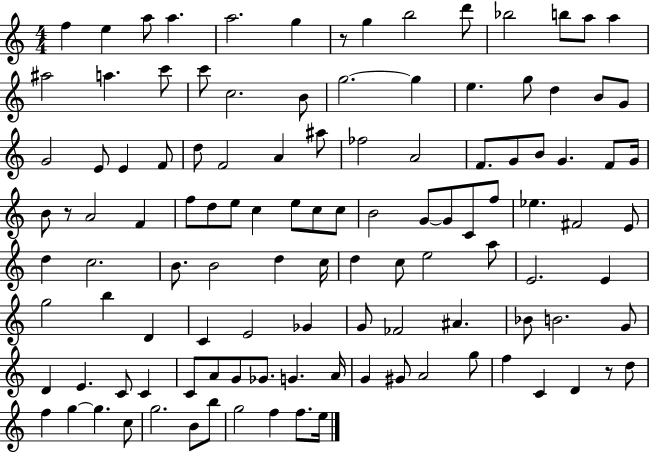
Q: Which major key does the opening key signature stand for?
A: C major